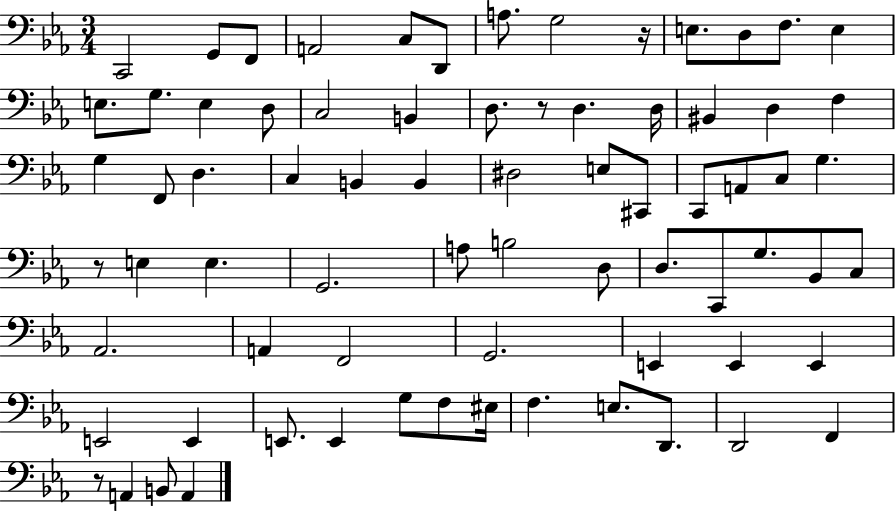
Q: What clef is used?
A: bass